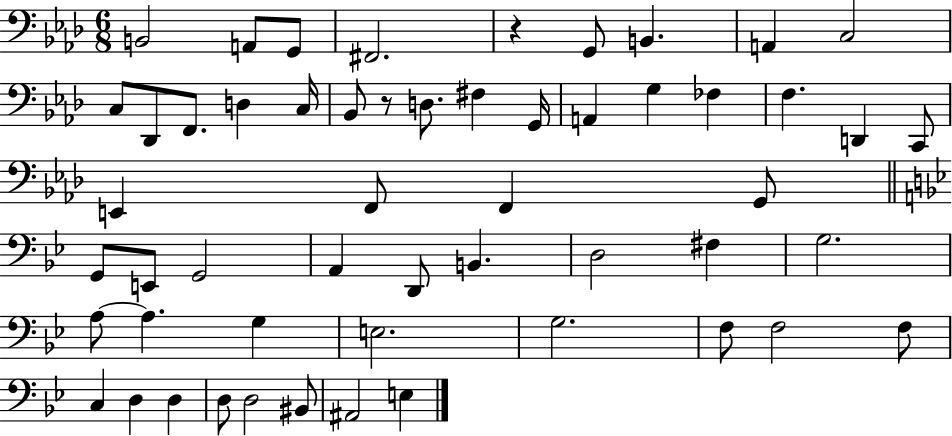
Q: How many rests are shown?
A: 2